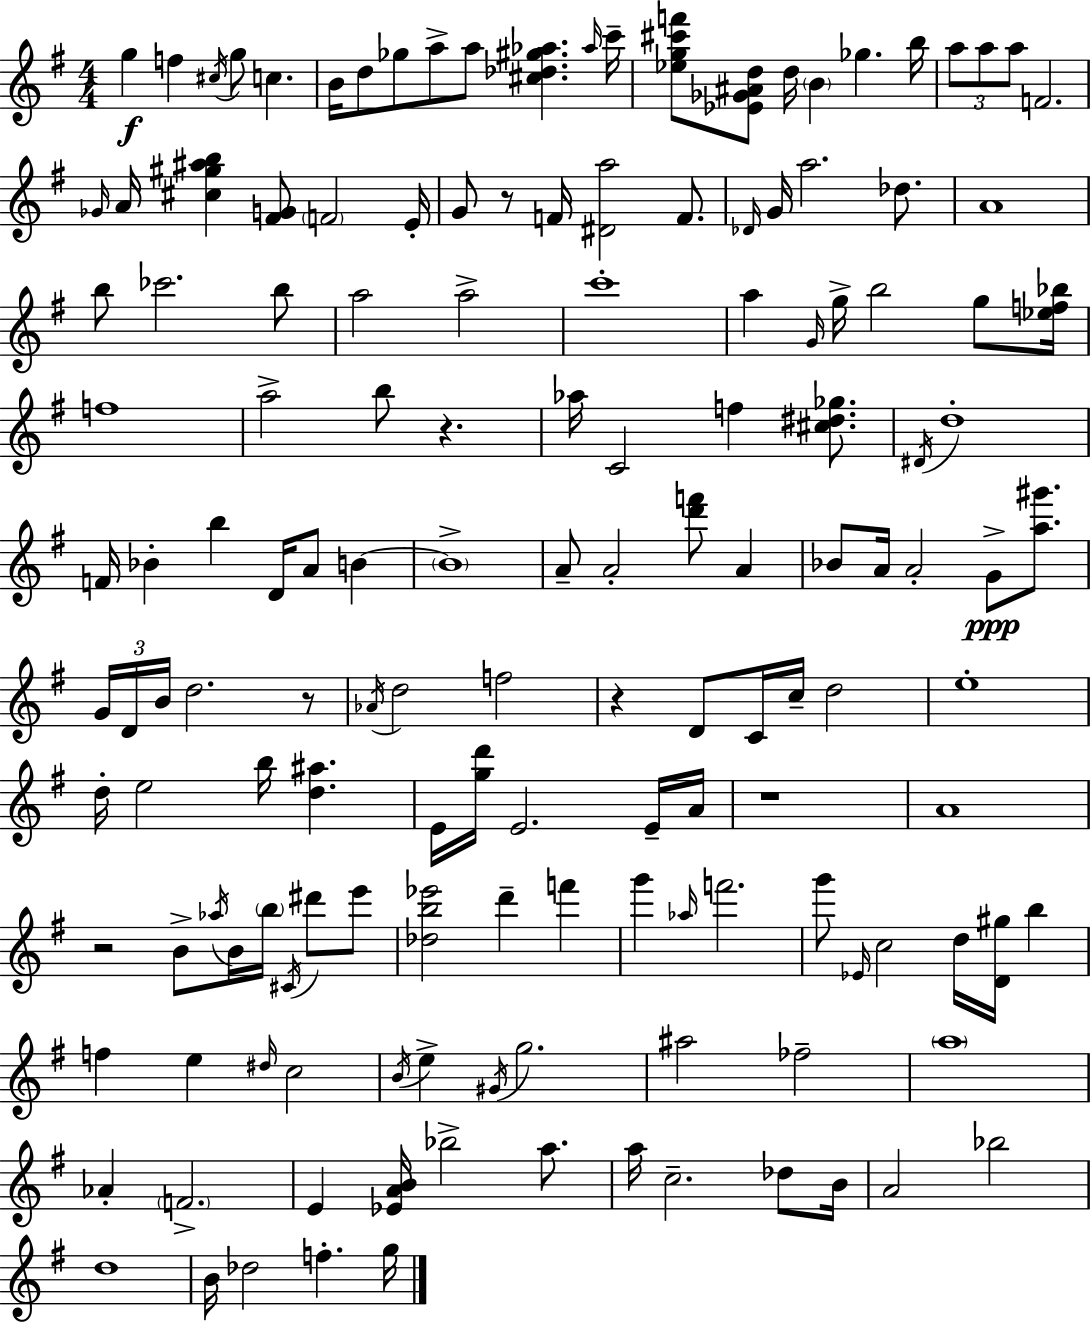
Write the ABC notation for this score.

X:1
T:
M:4/4
L:1/8
K:Em
!f!g2 =f2 {/^c/2} g =c3 | B/2 d _g !accent!a a [^c_d^g_a]3 {_a/2} !tenuto!=c'/2 | [_eg^c'=f'] [_E_G^Ad] d/2 B2 _g3 b/2 | (3a a a =F6 |
{_G/2} A/2 [^c^g^ab]2 [F=G] =F4 .E/2 | G z =F/2 [^Da]4 =F3/2 | {_D/2} G/2 a6 _d3/2 | A8 |
b _c'6 b | a4 !accent!a4 | .c'8 | a2 {G/2} !accent!g/2 b4 g [_e=f_b]/2 |
=f8 | !accent!a4 b z3 | _a/2 C4 =f2 [^c^d_g]3/2 | {/^D/2} .=d8 |
=F/2 ._B2 =b2 D/2 A =B2- | !accent!B8 | !tenuto!A .A4 [d'=f'] A2 | _B A/2 .A4 !ppp!!accent!G [a^g']3/2 |
(3G/2 D/2 B/2 d6 z | {/_A/2} d4 =f4 | z2 D C/2 !tenuto!c/2 d4 | .e8 |
.d/2 e4 b/2 [d^a]3 | E/2 [gd']/2 E6 !tenuto!E/2 A/2 | z8 | A8 |
z4 !accent!B {/_a/2} B/2 b/2 {/^C/2} ^d' e' | [_db_e']4 !tenuto!=d'2 =f'2 | g'2 {_a/2} =f'6 | g' {_E/2} c4 d/2 [D^g]/2 b2 |
=f2 e2 {^d/2} c4 | {/B/2} !accent!e2 {/^G/2} =g6 | ^a4 !tenuto!_f4 | a8 |
._A2 !accent!=F6 | E2 [_EAB]/2 !accent!_b4 a3/2 | a/2 !tenuto!c6 _d B/2 | A4 _b4 |
d8 | B/2 _d4 .=f3 g/2 |]